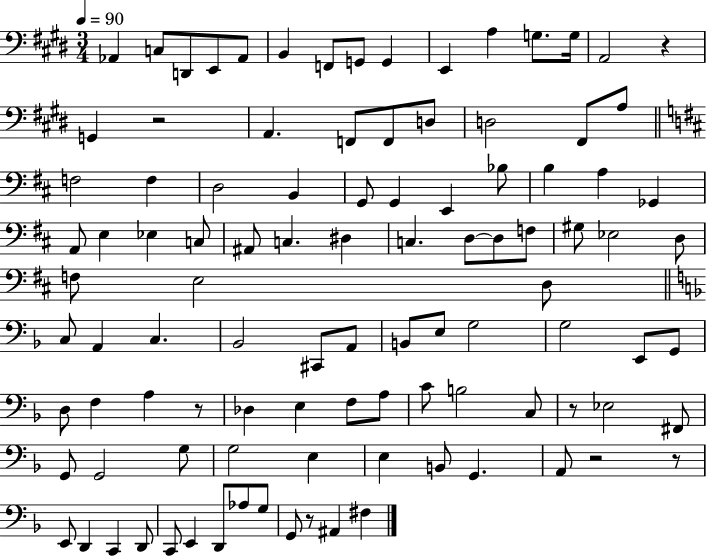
Ab2/q C3/e D2/e E2/e Ab2/e B2/q F2/e G2/e G2/q E2/q A3/q G3/e. G3/s A2/h R/q G2/q R/h A2/q. F2/e F2/e D3/e D3/h F#2/e A3/e F3/h F3/q D3/h B2/q G2/e G2/q E2/q Bb3/e B3/q A3/q Gb2/q A2/e E3/q Eb3/q C3/e A#2/e C3/q. D#3/q C3/q. D3/e D3/e F3/e G#3/e Eb3/h D3/e F3/e E3/h D3/e C3/e A2/q C3/q. Bb2/h C#2/e A2/e B2/e E3/e G3/h G3/h E2/e G2/e D3/e F3/q A3/q R/e Db3/q E3/q F3/e A3/e C4/e B3/h C3/e R/e Eb3/h F#2/e G2/e G2/h G3/e G3/h E3/q E3/q B2/e G2/q. A2/e R/h R/e E2/e D2/q C2/q D2/e C2/e E2/q D2/e Ab3/e G3/e G2/e R/e A#2/q F#3/q